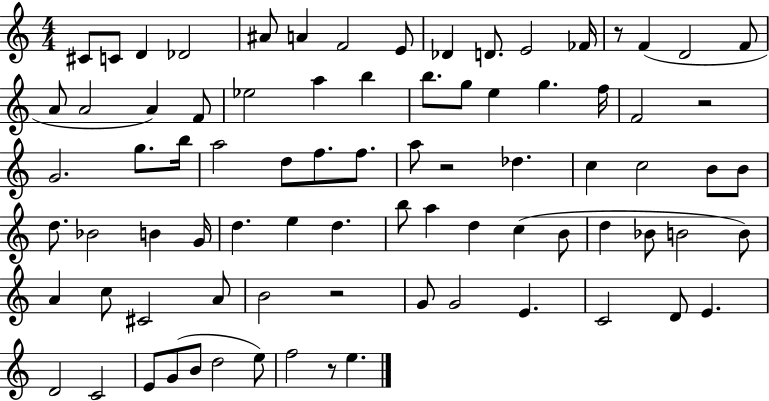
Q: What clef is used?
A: treble